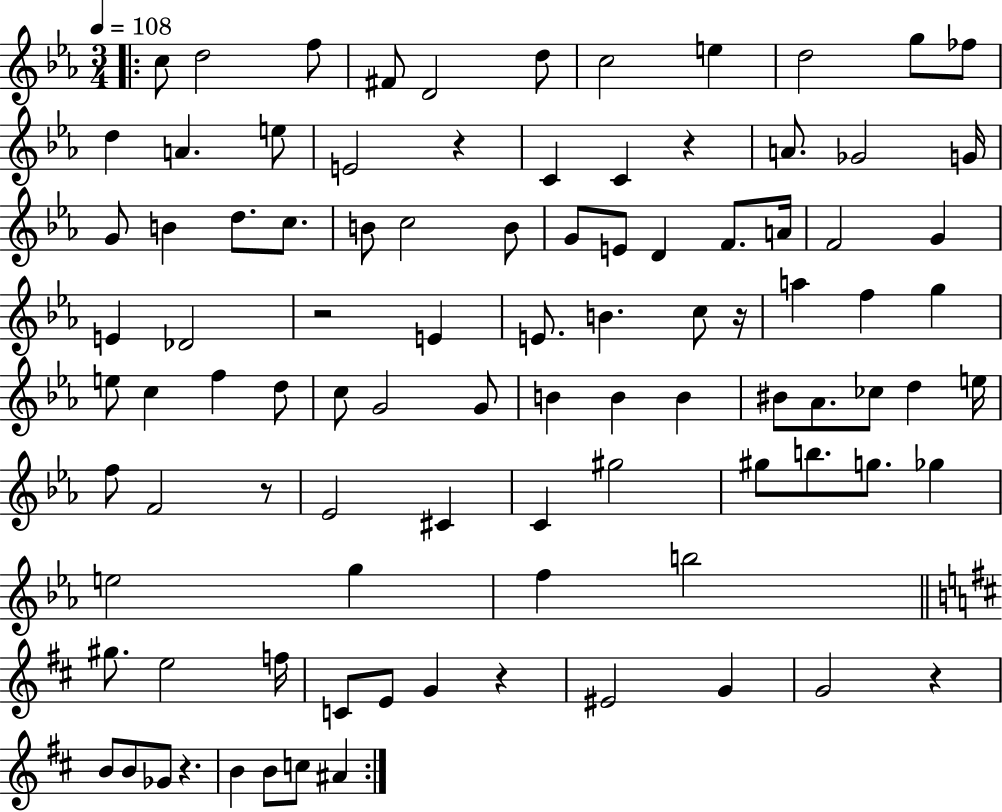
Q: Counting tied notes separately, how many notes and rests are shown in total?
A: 96